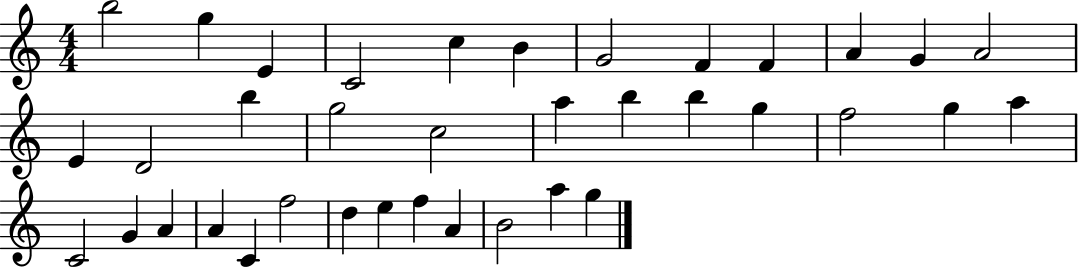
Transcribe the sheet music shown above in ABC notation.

X:1
T:
M:4/4
L:1/8
K:C
b4 g2 E2 | C4 c2 B2 | G4 F2 F2 | A2 G2 A4 |
E2 D4 b2 | g4 c4 | a2 b2 b2 g2 | f4 g2 a2 |
C4 G2 A2 | A2 C2 f4 | d2 e2 f2 A2 | B4 a2 g2 |]